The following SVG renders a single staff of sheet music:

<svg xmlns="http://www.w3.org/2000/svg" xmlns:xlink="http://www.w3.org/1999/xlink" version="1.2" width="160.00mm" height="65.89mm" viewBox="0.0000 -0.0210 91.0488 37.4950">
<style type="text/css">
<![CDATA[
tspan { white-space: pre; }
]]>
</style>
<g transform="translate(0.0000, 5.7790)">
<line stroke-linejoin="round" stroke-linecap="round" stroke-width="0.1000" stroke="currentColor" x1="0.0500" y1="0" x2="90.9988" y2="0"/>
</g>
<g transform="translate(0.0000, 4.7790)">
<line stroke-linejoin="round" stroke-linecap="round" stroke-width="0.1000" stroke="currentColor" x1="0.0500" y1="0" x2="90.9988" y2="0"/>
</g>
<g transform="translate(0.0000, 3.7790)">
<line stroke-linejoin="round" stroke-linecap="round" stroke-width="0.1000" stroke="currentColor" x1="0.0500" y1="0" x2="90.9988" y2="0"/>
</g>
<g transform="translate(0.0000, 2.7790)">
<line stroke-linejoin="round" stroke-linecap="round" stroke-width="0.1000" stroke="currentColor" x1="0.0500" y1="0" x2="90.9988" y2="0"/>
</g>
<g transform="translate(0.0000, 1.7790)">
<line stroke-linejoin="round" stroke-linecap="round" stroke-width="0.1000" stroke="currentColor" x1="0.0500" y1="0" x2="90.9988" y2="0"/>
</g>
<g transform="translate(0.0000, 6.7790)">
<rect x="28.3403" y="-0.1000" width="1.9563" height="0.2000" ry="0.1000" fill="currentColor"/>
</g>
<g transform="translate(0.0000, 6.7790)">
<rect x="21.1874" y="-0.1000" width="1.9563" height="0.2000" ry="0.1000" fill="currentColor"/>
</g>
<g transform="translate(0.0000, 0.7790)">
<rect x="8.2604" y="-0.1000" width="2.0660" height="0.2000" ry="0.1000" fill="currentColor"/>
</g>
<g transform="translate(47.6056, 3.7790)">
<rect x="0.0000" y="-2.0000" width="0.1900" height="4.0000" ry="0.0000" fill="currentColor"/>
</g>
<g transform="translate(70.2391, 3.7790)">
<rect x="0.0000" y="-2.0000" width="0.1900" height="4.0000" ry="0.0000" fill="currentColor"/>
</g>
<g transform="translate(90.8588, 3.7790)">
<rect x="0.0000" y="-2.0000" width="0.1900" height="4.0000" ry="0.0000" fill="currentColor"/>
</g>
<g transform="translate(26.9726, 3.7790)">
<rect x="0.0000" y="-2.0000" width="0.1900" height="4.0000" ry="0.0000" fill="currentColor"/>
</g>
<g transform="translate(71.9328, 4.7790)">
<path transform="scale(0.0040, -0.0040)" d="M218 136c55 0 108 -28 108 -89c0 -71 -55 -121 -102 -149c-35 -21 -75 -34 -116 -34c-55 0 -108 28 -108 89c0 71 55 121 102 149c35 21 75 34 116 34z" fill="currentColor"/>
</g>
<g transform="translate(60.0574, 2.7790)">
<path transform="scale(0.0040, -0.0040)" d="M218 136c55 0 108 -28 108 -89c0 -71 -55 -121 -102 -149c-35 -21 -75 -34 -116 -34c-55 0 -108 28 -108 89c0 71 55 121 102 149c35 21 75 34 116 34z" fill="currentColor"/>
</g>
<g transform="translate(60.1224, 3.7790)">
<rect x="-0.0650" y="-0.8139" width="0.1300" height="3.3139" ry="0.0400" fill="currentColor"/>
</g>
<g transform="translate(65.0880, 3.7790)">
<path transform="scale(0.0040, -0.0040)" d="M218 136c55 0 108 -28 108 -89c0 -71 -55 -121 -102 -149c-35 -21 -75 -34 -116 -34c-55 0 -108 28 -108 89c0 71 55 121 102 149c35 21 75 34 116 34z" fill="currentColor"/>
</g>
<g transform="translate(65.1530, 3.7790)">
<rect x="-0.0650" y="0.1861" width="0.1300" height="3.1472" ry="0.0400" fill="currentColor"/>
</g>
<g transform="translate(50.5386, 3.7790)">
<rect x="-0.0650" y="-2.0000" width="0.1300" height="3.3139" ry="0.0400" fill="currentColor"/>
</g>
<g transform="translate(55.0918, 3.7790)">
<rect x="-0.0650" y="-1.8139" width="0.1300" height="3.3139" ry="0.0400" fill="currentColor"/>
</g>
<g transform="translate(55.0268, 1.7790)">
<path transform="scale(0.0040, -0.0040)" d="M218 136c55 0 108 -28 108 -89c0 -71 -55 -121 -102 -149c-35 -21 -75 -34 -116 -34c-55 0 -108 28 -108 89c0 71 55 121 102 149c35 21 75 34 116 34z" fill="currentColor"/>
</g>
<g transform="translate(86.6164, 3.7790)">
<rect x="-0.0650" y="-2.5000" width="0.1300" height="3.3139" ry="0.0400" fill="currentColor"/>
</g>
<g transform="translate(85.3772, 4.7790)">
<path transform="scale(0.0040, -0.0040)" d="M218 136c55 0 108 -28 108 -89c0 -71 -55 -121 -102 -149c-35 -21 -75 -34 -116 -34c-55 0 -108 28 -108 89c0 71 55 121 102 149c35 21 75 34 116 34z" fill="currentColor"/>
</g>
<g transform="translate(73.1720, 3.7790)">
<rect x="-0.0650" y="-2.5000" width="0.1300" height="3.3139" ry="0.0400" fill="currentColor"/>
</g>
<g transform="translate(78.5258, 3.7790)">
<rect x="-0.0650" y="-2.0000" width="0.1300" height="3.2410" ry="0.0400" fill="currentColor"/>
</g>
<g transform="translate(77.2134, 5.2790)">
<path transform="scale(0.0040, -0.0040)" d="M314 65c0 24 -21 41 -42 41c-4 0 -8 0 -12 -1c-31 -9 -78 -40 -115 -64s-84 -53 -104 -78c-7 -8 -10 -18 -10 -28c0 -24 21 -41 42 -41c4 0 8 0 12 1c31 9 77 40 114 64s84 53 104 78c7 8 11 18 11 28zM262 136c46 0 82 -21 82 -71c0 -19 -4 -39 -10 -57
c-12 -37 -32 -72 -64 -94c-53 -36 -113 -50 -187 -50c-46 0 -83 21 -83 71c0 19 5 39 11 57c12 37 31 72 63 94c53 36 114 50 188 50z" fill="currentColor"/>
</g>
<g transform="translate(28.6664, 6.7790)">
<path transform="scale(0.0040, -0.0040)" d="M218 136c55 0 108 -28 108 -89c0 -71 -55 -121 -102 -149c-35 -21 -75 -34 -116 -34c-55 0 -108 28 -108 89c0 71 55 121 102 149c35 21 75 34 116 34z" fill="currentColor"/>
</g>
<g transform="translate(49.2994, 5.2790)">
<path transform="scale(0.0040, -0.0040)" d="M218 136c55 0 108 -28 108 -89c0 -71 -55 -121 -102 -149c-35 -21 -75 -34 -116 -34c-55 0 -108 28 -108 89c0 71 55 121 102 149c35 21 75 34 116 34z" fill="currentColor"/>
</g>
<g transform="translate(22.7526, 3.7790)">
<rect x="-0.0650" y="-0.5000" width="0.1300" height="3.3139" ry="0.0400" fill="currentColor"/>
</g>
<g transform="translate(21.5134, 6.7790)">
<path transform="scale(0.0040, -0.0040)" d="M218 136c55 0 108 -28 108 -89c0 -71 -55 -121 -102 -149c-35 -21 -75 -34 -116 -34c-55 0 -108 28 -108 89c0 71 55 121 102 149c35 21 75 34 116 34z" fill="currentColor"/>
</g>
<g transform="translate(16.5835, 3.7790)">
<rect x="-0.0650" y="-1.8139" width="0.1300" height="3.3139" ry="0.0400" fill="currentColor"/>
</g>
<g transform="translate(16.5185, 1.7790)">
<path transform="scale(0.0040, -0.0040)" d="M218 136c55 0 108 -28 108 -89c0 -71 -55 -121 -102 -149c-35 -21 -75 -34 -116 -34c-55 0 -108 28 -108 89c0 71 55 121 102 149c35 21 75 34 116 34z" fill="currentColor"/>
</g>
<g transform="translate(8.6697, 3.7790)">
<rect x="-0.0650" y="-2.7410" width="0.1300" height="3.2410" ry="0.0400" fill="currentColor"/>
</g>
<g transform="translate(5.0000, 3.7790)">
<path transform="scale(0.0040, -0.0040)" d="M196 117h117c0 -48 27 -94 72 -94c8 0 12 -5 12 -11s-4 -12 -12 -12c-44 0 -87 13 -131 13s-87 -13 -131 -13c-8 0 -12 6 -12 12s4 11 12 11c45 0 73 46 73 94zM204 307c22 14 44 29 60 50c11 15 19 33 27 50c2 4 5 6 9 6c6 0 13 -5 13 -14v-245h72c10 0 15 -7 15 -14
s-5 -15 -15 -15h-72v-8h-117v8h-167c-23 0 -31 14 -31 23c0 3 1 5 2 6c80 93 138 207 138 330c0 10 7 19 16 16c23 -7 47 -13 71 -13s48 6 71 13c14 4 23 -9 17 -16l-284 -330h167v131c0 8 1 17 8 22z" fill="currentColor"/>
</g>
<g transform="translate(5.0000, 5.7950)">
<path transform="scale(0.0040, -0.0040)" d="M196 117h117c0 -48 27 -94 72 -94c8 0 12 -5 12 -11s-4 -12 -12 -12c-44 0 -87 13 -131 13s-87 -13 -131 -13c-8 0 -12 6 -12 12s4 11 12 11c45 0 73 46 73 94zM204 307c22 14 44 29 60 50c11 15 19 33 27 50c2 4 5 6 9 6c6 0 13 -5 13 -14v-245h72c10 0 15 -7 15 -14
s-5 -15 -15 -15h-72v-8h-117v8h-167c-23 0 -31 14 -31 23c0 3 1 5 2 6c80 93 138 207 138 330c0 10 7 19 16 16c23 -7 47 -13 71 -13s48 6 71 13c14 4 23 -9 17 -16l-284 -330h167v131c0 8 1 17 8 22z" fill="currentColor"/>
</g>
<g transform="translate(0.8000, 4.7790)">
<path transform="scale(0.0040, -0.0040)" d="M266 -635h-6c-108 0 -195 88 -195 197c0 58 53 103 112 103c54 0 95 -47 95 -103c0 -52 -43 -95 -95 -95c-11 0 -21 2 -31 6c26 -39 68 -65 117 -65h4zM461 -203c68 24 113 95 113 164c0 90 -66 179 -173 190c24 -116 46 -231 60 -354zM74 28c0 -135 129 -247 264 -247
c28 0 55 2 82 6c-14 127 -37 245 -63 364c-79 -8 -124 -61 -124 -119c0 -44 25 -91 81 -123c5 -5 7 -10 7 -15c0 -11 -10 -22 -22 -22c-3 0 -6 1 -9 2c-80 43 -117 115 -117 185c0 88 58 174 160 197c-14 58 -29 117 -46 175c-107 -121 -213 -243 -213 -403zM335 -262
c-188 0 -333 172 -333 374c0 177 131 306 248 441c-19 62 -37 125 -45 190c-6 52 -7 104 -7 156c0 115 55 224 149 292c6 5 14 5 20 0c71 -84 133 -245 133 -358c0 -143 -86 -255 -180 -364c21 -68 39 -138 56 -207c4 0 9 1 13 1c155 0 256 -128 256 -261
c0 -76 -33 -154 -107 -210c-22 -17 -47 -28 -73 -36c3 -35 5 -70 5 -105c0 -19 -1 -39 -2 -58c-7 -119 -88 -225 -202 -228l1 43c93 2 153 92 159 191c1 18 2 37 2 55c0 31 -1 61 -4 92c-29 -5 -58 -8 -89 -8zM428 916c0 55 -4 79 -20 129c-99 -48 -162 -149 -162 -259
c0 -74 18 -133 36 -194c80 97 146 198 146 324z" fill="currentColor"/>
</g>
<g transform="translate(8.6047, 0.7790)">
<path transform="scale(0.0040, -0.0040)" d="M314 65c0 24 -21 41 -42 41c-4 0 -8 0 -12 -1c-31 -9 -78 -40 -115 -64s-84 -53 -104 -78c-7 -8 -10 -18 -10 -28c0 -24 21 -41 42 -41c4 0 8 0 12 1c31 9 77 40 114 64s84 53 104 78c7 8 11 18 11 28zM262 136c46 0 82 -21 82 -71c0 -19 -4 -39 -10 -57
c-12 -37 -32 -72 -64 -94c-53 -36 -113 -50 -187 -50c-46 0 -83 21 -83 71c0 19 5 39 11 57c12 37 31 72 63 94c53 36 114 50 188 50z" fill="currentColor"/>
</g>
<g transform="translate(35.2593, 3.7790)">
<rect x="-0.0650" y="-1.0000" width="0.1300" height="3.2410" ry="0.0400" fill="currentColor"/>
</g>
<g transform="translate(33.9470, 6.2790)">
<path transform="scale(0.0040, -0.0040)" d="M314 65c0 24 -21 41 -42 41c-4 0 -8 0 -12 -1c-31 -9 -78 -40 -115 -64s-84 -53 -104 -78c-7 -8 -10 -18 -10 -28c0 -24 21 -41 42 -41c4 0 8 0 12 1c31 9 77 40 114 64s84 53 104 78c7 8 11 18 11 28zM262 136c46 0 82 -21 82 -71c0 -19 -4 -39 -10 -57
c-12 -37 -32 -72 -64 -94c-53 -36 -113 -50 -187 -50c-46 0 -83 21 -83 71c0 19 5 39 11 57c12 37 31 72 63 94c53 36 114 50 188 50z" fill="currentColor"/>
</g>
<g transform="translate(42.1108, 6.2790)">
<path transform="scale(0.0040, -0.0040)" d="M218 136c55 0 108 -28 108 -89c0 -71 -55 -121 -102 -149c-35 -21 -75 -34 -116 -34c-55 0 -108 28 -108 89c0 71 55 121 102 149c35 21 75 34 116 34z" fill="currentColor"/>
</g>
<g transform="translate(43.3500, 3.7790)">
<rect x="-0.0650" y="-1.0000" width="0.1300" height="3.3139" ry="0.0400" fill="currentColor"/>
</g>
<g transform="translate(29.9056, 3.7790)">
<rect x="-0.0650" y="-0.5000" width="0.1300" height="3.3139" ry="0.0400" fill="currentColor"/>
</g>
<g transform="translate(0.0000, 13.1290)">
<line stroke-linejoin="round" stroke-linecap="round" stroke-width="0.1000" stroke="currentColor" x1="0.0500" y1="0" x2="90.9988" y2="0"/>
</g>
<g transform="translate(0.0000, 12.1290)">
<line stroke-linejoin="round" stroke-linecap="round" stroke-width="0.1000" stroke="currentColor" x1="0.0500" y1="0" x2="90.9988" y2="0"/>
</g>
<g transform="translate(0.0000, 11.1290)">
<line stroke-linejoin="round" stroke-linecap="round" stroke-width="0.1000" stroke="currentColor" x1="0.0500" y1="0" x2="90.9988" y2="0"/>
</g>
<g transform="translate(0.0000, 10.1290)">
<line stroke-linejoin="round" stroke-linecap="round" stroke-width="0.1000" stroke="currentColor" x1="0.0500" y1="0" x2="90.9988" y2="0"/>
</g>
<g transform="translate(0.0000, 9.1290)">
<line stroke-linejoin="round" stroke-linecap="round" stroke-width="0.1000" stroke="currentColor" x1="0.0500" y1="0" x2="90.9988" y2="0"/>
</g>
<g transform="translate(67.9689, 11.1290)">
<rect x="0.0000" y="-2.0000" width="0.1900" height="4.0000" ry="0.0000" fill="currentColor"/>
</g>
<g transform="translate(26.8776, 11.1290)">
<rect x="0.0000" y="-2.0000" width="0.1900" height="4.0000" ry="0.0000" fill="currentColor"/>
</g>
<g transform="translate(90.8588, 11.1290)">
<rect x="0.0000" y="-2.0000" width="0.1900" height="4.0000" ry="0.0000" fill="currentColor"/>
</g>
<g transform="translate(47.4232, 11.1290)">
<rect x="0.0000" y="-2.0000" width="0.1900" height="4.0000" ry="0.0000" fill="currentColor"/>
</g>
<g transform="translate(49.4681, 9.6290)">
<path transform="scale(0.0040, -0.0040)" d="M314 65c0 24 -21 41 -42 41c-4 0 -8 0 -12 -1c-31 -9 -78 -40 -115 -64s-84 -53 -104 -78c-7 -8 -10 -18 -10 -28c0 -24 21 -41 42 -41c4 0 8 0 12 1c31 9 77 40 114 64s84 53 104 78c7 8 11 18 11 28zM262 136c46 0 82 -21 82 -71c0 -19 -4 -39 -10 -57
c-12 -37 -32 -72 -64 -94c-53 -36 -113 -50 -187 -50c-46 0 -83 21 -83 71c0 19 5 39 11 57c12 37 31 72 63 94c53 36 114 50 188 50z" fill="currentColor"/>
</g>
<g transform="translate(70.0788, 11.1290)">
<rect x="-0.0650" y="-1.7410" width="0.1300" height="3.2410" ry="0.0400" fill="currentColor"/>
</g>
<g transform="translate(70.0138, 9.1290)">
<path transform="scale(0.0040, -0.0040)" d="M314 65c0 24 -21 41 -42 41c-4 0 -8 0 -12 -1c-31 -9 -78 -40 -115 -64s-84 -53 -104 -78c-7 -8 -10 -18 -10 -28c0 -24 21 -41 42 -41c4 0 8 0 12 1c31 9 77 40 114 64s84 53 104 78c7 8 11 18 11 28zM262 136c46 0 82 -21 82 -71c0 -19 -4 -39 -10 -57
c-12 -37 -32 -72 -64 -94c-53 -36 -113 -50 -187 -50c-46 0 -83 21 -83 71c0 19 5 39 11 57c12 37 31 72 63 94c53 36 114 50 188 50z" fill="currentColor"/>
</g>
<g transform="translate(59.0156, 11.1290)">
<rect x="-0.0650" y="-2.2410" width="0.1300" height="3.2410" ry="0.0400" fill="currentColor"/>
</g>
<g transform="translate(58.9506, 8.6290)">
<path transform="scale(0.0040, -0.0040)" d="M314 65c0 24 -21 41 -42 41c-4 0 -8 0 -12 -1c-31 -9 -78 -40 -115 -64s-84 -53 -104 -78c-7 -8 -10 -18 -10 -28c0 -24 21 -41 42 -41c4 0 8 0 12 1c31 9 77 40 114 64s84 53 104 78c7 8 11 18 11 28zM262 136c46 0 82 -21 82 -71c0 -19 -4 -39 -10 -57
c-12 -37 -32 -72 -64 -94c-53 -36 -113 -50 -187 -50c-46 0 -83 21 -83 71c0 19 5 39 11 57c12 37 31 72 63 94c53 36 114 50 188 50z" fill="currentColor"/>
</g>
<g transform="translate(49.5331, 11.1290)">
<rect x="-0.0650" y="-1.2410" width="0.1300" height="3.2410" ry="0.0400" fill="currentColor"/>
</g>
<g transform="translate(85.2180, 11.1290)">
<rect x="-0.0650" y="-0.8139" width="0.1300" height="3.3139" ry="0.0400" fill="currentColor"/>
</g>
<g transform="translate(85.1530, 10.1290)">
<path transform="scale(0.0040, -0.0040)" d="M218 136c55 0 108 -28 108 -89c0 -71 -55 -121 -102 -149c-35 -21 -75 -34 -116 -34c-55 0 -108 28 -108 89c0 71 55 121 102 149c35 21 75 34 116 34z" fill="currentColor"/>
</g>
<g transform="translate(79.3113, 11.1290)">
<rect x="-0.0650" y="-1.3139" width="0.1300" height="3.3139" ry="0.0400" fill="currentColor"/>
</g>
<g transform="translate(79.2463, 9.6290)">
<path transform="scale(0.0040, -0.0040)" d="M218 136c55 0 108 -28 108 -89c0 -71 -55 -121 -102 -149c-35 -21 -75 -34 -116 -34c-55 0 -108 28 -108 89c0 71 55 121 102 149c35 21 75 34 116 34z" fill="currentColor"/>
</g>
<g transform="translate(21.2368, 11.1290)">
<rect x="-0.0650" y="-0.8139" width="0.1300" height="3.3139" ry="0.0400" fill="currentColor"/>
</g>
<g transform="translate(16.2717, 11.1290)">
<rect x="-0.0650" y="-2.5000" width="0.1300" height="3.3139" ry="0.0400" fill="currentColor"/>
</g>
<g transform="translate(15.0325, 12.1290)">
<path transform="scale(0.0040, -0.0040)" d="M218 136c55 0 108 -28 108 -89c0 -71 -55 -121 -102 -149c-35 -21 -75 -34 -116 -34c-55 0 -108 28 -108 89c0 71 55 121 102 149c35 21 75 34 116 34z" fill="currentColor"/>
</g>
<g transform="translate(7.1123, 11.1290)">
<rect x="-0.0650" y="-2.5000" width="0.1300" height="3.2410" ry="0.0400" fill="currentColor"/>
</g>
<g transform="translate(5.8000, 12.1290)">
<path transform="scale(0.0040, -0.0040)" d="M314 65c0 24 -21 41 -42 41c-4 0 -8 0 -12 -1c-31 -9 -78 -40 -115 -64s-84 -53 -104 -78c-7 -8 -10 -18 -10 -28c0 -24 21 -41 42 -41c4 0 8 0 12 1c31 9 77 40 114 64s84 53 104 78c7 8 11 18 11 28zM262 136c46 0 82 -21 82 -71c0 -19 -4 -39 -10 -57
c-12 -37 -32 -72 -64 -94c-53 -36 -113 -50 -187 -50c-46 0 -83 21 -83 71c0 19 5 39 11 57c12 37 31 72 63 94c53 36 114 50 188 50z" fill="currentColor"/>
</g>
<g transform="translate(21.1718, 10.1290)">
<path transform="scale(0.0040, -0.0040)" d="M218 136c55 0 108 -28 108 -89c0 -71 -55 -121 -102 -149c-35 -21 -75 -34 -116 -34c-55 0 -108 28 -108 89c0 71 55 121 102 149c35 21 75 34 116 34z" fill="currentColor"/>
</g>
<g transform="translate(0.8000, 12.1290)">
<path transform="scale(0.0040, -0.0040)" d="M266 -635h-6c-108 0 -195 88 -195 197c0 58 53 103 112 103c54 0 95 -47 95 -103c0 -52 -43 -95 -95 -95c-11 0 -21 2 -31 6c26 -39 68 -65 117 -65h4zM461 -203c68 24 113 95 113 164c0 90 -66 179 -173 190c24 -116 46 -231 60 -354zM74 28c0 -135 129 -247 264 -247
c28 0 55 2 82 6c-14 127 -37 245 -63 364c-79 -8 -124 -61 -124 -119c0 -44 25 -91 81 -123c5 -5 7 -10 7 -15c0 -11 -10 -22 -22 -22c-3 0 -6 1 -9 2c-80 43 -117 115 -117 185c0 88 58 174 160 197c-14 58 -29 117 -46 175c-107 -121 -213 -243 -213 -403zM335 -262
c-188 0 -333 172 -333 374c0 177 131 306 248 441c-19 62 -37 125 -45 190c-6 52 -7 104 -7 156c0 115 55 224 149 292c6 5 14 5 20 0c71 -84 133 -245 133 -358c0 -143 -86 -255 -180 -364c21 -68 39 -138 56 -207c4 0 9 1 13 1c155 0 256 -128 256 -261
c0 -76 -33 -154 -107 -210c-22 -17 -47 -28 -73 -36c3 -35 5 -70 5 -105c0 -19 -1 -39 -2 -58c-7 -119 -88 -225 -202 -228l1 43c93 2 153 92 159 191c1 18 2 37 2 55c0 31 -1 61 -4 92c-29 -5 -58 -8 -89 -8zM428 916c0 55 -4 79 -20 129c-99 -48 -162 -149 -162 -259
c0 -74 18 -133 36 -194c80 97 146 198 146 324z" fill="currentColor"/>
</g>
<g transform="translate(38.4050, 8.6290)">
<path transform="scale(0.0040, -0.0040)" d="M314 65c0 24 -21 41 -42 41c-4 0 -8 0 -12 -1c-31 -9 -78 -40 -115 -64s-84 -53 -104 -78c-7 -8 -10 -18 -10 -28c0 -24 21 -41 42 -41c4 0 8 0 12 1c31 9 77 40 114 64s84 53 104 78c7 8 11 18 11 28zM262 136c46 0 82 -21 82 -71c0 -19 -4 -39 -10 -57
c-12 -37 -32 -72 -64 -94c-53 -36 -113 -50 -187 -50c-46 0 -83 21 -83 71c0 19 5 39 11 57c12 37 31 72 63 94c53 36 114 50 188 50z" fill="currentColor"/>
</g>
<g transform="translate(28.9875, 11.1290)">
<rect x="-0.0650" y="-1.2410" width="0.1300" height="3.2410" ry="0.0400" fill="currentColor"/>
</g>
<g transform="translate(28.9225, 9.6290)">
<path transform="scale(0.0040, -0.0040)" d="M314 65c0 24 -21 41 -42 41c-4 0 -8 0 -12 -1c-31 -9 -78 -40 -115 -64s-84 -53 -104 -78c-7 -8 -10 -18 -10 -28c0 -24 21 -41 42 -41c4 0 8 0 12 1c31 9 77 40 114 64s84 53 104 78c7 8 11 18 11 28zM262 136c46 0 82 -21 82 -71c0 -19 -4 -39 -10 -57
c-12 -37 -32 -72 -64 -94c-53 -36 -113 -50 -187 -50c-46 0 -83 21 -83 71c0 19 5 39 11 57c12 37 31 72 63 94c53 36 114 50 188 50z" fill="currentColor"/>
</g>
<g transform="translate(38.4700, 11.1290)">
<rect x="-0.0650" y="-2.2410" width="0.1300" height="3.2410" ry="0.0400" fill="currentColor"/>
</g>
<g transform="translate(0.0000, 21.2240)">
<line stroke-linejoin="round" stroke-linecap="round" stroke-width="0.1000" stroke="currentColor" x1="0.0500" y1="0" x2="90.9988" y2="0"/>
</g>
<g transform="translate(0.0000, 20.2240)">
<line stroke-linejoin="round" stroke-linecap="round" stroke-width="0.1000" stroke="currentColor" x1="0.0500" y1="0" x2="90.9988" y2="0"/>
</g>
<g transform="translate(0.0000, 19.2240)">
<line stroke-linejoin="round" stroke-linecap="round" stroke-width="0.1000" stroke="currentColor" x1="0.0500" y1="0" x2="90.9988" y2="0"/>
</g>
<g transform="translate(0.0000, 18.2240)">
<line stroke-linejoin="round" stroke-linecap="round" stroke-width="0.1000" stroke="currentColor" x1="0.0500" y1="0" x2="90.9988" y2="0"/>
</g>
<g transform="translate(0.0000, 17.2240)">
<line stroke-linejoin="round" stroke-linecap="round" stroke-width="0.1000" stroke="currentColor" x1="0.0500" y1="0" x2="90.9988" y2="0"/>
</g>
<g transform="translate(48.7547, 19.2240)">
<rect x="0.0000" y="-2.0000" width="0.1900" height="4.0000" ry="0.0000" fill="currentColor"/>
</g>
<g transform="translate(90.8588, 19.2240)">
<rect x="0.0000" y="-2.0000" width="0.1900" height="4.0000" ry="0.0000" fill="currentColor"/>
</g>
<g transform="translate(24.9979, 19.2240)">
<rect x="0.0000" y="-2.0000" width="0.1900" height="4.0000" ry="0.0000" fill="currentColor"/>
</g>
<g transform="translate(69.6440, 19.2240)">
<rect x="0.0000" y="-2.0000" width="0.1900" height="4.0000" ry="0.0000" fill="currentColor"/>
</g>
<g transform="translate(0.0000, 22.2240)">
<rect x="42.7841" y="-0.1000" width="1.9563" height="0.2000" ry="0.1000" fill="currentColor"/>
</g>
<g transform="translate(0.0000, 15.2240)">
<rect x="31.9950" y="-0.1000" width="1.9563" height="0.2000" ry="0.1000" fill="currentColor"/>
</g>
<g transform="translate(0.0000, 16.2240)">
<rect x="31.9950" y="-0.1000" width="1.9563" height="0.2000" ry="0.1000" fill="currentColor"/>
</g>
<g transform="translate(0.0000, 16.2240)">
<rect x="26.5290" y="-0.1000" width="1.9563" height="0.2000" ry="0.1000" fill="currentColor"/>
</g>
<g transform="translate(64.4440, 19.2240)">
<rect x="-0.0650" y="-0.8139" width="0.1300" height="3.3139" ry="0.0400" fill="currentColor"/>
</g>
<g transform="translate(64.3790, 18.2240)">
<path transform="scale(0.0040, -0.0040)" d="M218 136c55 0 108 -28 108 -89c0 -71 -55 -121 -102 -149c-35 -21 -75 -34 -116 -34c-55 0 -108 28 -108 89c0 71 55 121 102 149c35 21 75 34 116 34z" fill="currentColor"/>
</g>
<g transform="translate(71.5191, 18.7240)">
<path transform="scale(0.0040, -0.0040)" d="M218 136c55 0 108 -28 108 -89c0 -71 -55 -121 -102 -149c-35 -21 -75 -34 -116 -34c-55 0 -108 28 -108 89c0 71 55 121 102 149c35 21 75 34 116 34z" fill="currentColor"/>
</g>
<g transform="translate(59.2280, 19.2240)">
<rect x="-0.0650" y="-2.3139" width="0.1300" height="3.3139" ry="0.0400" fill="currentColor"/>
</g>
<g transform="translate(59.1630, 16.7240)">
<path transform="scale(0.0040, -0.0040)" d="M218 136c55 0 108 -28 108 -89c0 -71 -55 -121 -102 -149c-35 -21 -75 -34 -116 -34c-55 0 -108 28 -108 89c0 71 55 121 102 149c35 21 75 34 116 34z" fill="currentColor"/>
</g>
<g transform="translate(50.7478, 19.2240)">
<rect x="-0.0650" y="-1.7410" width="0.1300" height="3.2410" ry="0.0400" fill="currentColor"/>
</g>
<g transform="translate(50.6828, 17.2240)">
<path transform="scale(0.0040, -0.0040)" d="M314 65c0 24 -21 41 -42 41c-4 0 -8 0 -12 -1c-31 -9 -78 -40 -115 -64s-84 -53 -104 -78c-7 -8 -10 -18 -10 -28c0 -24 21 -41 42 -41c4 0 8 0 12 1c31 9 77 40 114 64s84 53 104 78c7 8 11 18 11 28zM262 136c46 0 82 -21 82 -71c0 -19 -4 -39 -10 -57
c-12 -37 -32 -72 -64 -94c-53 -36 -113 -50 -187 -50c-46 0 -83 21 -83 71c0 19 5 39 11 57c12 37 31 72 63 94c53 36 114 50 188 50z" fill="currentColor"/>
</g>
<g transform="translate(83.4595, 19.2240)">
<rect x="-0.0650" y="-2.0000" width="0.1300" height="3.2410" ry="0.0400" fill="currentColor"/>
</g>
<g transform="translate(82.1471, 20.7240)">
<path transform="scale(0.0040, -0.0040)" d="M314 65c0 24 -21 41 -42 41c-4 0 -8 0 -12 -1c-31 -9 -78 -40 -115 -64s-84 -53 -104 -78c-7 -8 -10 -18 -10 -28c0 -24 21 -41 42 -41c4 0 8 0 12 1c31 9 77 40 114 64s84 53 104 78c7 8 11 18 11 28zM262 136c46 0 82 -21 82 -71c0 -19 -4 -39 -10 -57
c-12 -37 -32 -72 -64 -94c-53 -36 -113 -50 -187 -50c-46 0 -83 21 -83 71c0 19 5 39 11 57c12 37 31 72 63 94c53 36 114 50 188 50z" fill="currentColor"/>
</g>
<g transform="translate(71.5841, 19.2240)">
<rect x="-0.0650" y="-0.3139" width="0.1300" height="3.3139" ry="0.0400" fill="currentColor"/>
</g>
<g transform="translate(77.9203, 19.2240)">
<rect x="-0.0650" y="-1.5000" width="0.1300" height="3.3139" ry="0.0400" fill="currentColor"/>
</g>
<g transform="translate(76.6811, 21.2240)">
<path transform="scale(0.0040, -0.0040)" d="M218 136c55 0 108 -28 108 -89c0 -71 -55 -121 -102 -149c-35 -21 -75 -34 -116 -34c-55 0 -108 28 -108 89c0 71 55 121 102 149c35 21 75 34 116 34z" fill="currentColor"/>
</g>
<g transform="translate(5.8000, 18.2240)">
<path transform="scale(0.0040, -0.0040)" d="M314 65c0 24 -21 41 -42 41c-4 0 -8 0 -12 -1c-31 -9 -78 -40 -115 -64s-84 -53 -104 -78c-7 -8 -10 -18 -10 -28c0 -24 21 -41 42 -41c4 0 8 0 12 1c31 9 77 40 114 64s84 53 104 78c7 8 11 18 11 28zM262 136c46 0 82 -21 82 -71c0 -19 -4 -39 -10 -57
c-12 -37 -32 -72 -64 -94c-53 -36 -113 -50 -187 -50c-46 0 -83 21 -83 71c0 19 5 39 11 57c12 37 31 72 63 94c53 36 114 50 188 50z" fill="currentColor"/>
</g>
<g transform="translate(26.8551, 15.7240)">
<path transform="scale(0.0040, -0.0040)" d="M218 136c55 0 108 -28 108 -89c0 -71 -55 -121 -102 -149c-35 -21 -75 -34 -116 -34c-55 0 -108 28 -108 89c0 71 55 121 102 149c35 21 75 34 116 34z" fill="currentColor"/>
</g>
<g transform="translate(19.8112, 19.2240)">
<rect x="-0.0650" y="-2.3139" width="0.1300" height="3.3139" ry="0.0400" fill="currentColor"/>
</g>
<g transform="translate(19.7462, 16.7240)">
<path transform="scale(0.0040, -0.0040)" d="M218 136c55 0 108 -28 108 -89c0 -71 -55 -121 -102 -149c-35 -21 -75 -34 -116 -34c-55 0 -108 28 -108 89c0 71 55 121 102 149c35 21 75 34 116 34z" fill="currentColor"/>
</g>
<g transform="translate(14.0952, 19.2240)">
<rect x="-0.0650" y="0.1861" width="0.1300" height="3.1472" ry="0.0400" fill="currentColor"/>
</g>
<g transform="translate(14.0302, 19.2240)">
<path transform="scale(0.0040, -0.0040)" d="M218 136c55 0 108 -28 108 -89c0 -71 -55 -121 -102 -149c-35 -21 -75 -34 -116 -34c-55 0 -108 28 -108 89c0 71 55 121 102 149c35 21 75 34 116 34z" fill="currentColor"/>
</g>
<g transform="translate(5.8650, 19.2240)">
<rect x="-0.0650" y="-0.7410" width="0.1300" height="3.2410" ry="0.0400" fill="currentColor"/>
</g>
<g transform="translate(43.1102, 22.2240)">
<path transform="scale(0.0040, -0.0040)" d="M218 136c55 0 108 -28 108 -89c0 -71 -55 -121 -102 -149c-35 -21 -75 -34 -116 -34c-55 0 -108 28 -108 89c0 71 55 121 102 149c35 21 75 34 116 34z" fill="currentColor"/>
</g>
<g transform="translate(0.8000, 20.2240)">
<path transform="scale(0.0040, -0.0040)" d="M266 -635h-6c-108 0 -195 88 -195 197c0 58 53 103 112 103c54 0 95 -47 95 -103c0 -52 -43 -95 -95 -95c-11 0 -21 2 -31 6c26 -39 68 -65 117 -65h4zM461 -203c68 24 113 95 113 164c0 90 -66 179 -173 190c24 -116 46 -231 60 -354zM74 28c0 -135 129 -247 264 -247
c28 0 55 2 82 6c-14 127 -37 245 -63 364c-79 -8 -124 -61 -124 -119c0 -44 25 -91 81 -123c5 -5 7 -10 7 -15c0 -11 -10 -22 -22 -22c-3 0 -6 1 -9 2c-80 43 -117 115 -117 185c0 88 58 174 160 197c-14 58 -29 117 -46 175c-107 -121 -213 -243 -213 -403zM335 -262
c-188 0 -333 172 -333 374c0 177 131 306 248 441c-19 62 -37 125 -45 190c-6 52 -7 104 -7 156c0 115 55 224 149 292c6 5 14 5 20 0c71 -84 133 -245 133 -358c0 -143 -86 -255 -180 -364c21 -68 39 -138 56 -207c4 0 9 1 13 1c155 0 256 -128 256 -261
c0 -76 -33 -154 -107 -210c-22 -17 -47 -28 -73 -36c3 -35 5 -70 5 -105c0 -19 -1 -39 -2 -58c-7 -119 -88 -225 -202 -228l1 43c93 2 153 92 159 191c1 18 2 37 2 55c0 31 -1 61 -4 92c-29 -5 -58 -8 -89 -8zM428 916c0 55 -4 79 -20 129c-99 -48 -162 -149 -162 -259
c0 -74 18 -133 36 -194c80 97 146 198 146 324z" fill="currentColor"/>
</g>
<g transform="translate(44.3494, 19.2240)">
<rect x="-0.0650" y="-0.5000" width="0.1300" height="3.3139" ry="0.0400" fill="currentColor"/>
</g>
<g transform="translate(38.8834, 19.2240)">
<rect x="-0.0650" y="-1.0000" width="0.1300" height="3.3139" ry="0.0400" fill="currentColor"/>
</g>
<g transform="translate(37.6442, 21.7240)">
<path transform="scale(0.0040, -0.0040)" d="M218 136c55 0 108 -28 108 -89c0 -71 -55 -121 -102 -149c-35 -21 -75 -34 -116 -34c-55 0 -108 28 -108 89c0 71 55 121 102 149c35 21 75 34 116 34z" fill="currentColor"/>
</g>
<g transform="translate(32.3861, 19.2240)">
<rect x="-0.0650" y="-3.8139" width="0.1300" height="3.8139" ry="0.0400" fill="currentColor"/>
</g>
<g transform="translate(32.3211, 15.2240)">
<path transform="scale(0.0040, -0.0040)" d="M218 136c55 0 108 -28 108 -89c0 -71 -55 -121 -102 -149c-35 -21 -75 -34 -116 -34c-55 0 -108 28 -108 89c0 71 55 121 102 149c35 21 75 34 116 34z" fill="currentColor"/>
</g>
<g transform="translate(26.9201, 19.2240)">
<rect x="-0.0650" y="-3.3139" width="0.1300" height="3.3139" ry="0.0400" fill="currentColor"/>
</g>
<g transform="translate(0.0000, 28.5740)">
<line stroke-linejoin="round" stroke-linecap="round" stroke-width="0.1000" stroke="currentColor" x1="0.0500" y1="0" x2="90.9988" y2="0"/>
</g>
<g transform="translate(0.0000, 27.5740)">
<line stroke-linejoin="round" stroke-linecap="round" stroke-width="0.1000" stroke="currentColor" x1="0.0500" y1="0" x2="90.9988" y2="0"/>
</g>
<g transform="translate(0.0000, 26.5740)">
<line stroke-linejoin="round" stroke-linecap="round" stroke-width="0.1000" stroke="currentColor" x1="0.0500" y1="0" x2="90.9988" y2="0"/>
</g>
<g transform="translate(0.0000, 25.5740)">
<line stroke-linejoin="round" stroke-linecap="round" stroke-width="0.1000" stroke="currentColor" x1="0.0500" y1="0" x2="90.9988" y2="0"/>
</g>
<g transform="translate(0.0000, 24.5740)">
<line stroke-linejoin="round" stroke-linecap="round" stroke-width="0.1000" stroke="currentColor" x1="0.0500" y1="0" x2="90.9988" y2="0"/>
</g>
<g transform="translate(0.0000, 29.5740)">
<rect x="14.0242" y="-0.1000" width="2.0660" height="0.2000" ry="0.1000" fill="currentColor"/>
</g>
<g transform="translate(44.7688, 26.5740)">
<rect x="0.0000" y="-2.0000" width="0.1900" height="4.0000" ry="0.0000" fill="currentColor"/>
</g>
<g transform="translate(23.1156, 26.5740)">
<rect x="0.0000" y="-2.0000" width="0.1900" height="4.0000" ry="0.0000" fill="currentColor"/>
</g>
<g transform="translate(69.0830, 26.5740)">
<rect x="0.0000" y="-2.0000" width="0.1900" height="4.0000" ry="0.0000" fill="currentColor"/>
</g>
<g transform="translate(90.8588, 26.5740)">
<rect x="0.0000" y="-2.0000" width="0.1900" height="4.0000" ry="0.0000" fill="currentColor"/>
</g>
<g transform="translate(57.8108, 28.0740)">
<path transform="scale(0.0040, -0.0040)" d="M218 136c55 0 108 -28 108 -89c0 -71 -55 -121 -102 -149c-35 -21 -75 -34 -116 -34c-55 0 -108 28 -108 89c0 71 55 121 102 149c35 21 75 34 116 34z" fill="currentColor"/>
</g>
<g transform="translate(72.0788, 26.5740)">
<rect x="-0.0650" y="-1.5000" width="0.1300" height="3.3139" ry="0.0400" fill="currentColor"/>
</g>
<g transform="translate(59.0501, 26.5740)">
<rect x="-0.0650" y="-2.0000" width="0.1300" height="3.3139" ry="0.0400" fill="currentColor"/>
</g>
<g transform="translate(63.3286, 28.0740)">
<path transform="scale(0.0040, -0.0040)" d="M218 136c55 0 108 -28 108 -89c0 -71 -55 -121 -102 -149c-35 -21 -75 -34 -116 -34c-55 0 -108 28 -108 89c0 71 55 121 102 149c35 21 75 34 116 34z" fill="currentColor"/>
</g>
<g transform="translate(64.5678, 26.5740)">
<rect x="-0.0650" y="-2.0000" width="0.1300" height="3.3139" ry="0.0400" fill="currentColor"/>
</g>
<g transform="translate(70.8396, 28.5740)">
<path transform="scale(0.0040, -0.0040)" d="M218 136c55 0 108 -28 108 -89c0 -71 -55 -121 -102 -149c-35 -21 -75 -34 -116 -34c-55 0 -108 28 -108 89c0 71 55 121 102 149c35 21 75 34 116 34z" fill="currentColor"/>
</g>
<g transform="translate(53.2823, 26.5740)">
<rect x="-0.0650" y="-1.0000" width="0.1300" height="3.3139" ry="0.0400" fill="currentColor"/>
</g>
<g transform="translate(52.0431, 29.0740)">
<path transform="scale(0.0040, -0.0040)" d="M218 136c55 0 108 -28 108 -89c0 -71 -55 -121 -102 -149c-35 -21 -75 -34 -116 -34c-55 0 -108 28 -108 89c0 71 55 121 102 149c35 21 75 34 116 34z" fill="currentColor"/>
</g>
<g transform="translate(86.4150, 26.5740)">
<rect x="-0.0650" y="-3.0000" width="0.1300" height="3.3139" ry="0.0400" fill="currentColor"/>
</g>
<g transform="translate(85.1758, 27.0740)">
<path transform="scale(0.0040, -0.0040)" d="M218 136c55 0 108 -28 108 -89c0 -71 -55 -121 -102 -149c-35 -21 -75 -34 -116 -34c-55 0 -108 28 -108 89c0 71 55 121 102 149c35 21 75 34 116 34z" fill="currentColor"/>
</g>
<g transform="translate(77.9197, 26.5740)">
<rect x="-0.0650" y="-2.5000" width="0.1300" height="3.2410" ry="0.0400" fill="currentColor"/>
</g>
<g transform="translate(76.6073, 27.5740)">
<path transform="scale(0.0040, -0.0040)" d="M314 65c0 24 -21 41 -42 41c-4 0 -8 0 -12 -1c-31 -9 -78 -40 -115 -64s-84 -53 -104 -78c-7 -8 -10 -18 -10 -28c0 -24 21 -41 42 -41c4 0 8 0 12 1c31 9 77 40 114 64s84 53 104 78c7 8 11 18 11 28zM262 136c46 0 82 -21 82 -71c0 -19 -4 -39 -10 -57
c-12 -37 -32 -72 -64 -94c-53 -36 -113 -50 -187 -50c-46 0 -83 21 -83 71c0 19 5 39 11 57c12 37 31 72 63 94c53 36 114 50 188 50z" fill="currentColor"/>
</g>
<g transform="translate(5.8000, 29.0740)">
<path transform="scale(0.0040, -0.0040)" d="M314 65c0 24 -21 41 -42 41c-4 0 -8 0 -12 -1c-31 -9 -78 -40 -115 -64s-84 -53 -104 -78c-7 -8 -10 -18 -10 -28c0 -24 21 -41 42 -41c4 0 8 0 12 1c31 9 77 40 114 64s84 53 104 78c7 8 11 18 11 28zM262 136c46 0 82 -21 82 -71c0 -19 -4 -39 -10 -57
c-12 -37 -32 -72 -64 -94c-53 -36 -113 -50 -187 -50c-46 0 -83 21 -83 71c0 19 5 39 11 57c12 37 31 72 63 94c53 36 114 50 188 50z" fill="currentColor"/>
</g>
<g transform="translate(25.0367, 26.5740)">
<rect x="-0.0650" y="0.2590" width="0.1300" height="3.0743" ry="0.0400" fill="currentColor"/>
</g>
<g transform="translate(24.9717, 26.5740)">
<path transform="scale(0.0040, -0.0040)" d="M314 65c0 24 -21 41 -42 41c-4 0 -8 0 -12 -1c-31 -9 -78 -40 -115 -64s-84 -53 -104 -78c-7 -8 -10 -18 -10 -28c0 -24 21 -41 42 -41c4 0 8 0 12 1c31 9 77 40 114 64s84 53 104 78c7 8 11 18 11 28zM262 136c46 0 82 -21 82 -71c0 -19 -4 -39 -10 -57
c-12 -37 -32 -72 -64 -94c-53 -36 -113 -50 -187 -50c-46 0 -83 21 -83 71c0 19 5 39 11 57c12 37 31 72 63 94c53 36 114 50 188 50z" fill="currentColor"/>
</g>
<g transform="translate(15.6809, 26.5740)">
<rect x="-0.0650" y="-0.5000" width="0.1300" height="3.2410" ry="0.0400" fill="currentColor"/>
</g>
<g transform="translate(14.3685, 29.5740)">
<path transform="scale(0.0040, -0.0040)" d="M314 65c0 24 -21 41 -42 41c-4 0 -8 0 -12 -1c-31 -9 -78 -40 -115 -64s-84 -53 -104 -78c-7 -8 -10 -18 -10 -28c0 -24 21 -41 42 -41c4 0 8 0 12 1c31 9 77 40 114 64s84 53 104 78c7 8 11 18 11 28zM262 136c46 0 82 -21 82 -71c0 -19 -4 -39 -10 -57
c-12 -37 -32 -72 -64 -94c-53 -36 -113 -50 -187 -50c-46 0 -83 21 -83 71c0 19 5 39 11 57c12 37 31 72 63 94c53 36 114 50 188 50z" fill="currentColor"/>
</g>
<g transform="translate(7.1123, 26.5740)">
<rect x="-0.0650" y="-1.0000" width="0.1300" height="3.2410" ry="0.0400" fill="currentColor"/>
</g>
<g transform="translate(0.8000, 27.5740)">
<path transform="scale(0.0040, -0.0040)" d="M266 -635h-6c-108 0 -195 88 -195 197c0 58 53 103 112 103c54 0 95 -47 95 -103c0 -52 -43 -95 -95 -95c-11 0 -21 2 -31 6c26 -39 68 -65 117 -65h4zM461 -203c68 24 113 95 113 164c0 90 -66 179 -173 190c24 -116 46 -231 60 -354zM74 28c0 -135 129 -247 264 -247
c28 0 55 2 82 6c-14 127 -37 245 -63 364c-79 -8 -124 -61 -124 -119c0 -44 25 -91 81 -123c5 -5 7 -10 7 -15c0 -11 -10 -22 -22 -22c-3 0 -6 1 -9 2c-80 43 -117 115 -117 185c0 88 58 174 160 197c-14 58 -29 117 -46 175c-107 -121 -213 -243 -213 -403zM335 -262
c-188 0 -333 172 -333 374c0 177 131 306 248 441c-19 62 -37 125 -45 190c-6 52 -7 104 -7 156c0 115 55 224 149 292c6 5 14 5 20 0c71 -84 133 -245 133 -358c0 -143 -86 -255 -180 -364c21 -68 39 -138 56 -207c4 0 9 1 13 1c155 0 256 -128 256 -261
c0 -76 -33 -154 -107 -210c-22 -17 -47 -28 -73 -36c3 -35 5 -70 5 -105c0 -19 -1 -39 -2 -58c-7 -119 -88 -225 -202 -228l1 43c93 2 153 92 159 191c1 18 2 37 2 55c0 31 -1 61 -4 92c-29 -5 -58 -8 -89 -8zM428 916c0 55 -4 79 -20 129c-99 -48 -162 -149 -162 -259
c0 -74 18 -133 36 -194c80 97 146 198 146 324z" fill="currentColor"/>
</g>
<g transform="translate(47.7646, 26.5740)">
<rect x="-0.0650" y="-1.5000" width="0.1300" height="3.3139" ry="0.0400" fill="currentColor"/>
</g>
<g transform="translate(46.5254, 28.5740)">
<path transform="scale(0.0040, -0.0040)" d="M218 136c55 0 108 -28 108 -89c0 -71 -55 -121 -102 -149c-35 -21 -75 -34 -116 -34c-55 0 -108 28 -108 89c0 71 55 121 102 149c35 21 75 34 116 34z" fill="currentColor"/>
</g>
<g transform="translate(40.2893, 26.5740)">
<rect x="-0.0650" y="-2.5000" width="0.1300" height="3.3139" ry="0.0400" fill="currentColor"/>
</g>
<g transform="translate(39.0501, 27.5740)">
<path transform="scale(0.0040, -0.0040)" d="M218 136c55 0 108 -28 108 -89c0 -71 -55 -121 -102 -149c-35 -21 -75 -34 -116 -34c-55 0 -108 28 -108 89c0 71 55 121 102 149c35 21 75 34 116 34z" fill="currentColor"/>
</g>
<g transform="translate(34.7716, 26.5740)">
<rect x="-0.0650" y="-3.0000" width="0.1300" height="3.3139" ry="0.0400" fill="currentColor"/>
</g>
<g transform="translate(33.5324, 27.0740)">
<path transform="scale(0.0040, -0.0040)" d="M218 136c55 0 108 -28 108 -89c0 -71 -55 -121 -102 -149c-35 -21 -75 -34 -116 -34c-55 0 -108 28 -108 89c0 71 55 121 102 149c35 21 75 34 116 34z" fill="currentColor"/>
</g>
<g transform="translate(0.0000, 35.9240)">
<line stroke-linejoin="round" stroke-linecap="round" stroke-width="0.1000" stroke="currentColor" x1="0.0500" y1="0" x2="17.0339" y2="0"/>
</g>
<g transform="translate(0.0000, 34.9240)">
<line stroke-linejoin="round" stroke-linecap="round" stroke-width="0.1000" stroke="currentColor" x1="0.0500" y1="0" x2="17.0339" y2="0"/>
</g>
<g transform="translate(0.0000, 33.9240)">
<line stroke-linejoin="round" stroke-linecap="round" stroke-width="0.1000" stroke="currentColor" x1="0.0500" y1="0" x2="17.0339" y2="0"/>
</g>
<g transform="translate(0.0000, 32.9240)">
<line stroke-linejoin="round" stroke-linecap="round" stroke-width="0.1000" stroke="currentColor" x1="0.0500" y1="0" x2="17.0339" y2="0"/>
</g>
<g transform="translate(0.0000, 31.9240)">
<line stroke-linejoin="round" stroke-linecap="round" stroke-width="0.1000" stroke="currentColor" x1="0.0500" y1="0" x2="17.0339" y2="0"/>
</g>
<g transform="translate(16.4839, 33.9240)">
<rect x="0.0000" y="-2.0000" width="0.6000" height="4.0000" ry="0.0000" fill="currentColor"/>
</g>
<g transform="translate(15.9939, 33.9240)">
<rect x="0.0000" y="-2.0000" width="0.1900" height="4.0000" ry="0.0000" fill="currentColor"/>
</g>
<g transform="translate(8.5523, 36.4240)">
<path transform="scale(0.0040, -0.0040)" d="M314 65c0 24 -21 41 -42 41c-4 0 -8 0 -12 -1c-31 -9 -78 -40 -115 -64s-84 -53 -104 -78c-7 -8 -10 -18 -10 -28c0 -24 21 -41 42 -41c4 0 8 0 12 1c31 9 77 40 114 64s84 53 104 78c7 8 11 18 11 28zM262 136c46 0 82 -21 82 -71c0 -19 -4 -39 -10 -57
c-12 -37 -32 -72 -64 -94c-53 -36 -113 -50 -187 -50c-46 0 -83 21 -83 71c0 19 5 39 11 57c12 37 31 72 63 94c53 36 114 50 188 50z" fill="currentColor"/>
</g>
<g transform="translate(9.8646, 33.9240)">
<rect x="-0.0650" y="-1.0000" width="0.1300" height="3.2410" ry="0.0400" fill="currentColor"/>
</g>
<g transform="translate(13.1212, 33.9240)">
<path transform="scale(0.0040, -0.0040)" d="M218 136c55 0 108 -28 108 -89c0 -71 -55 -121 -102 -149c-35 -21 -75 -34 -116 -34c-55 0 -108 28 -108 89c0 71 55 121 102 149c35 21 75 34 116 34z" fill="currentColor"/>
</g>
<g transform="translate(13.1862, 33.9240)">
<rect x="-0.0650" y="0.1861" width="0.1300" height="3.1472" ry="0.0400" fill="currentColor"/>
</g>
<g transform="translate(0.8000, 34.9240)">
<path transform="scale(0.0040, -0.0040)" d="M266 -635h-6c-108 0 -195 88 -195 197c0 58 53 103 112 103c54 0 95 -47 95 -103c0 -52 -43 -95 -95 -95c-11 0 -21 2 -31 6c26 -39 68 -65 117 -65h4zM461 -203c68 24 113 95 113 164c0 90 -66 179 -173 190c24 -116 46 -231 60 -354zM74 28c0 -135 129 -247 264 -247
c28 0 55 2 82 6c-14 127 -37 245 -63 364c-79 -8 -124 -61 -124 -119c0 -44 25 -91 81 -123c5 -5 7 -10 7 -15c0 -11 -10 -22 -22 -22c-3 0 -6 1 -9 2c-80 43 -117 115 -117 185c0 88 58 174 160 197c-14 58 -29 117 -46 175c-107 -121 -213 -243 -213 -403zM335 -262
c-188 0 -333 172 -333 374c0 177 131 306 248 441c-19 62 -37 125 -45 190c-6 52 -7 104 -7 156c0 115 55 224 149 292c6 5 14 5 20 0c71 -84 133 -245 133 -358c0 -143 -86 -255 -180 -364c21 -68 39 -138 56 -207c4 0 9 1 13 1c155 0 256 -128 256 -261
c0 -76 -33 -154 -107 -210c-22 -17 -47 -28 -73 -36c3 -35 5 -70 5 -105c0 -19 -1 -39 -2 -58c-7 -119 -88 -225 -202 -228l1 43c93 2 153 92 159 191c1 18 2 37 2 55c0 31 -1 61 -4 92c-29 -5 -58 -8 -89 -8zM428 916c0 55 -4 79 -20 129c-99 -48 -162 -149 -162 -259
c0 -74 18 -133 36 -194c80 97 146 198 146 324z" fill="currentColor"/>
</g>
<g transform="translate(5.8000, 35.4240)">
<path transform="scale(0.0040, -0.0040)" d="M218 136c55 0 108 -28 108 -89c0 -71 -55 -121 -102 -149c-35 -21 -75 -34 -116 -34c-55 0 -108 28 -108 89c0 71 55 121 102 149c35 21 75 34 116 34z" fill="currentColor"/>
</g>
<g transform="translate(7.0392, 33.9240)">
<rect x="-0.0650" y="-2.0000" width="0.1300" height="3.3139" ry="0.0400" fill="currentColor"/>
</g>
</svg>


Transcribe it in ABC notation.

X:1
T:
M:4/4
L:1/8
K:C
a4 f2 C2 | C2 D4 D2 | F2 f2 d2 B2 | G2 F4 G2 |
G4 G2 d2 | e4 g4 | e4 g4 | f4 e2 d2 |
d4 B2 g2 | b2 c'2 D2 C2 | f4 g2 d2 | c2 E2 F4 |
D4 C4 | B4 A2 G2 | E2 D2 F2 F2 | E2 G4 A2 |
F2 D4 B2 |]